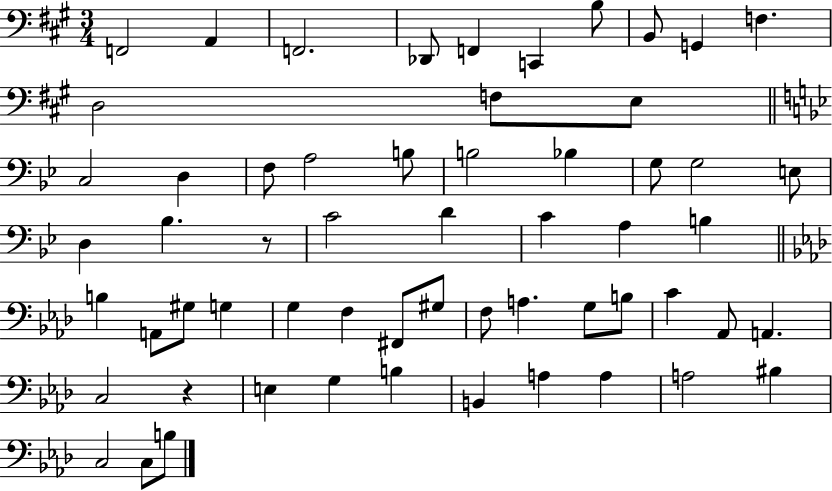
{
  \clef bass
  \numericTimeSignature
  \time 3/4
  \key a \major
  f,2 a,4 | f,2. | des,8 f,4 c,4 b8 | b,8 g,4 f4. | \break d2 f8 e8 | \bar "||" \break \key bes \major c2 d4 | f8 a2 b8 | b2 bes4 | g8 g2 e8 | \break d4 bes4. r8 | c'2 d'4 | c'4 a4 b4 | \bar "||" \break \key f \minor b4 a,8 gis8 g4 | g4 f4 fis,8 gis8 | f8 a4. g8 b8 | c'4 aes,8 a,4. | \break c2 r4 | e4 g4 b4 | b,4 a4 a4 | a2 bis4 | \break c2 c8 b8 | \bar "|."
}